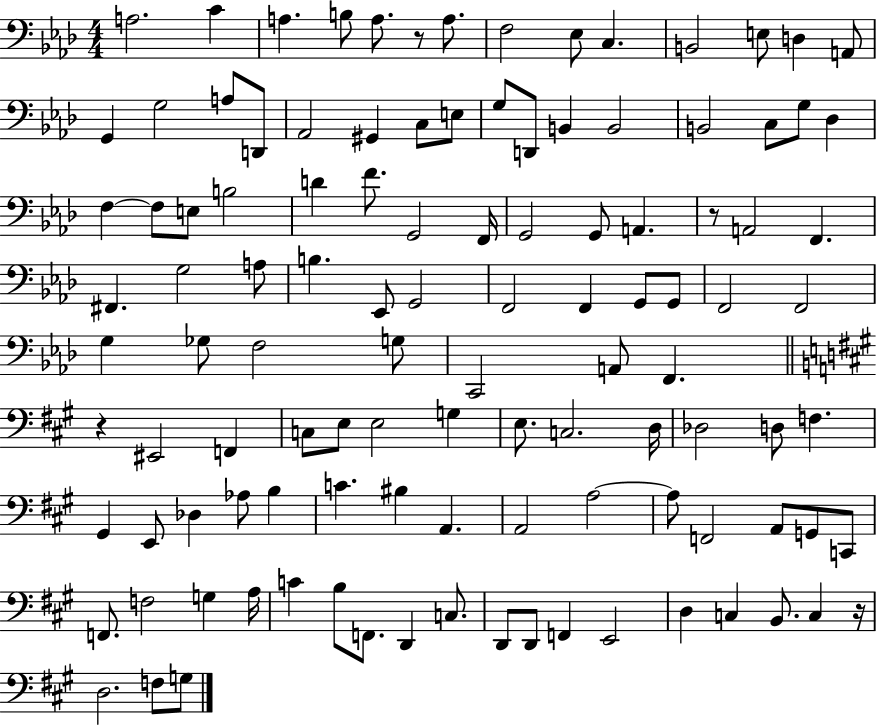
X:1
T:
M:4/4
L:1/8
K:Ab clef=bass
=A,6 C2 | =A,3 =B, =A,3/2 z =A,3/2 | F,4 E, C,3 | =B,,4 =E, =D,2 =A,, |
G,,2 G,4 =A, =D,, | A,,4 ^G,,2 C, =E, | G, =D,, =B,,2 =B,,4 | =B,,4 C, G, D,2 |
F,2- F, =E, =B,4 | =D2 F3/2 G,,4 F,,/2 | G,,4 G,, =A,,3 | z =A,,4 F,,3 |
^F,,3 G,4 =A, | =B,3 E,, G,,4 | F,,4 F,,2 G,, G,, | F,,4 F,,4 |
G,2 _G, F,4 =G, | C,,4 =A,, F,,3 ||
K:A clef=bass
z2 ^E,,4 =F,,2 | =C, E, E,4 =G,2 | E,3/2 =C,6 D,/2 | _D,4 =D, =F,3 |
G,,2 E,, _D,2 _A, B,2 | =C3 ^B,2 A,,3 | A,,4 A,4- | A, =F,,4 A,, =G,, =C,, |
=F,,3/2 =F,4 =G,2 A,/2 | =C2 B, =F,,3/2 D,,2 =C,3/2 | D,, D,, =F,,2 E,,4 | D,2 =C,2 B,,3/2 =C,2 z/2 |
D,6 =F, =G, |]